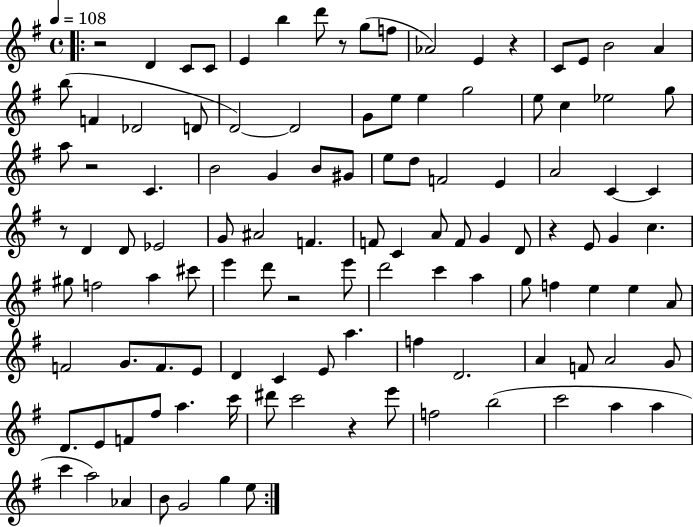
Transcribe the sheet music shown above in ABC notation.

X:1
T:
M:C
L:1/8
Q:1/4=108
K:G
|: z4 D2 C C | E2 b2 d' z (g =f | _A4) E2 z2 | C E B4 A2 |
(b =F2 _D4 =D | D4-) D4 | G e e2 g4 | e c2 _e4 g |
a z4 C3 | B4 G2 B ^G | e d =F4 E2 | A4 C2- C2 |
z D2 D _E4 | G ^A4 =F3 | =F C2 A =F G2 D | z2 E G2 c3 |
^g =f4 a2 ^c' | e'2 d' z4 e' | d'4 c'2 a2 | g =f2 e2 e2 A |
=F4 G3/2 =F3/2 E | D2 C2 E a3 | =f2 D6 | A2 =F A4 G |
D3/2 E =F ^f a3 c'/2 | ^d' c'4 z2 e' | =f4 (b4 | c'4 a2 a2 |
c'2 a4) _A2 | B G4 g2 e :|